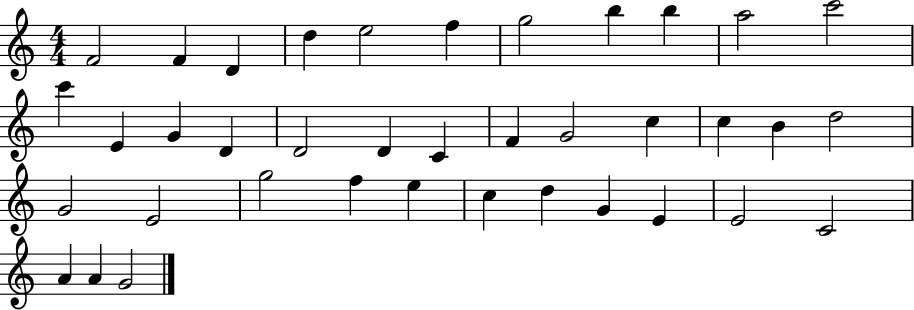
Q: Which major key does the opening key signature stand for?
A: C major